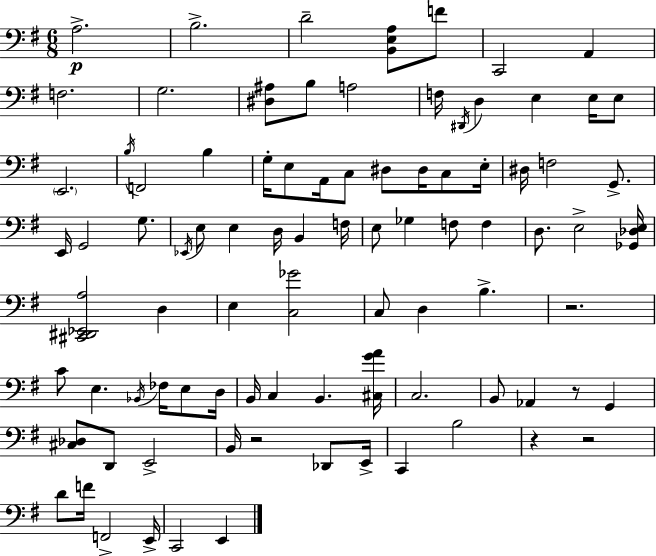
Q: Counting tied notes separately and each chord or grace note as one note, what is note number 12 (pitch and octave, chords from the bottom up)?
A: A3